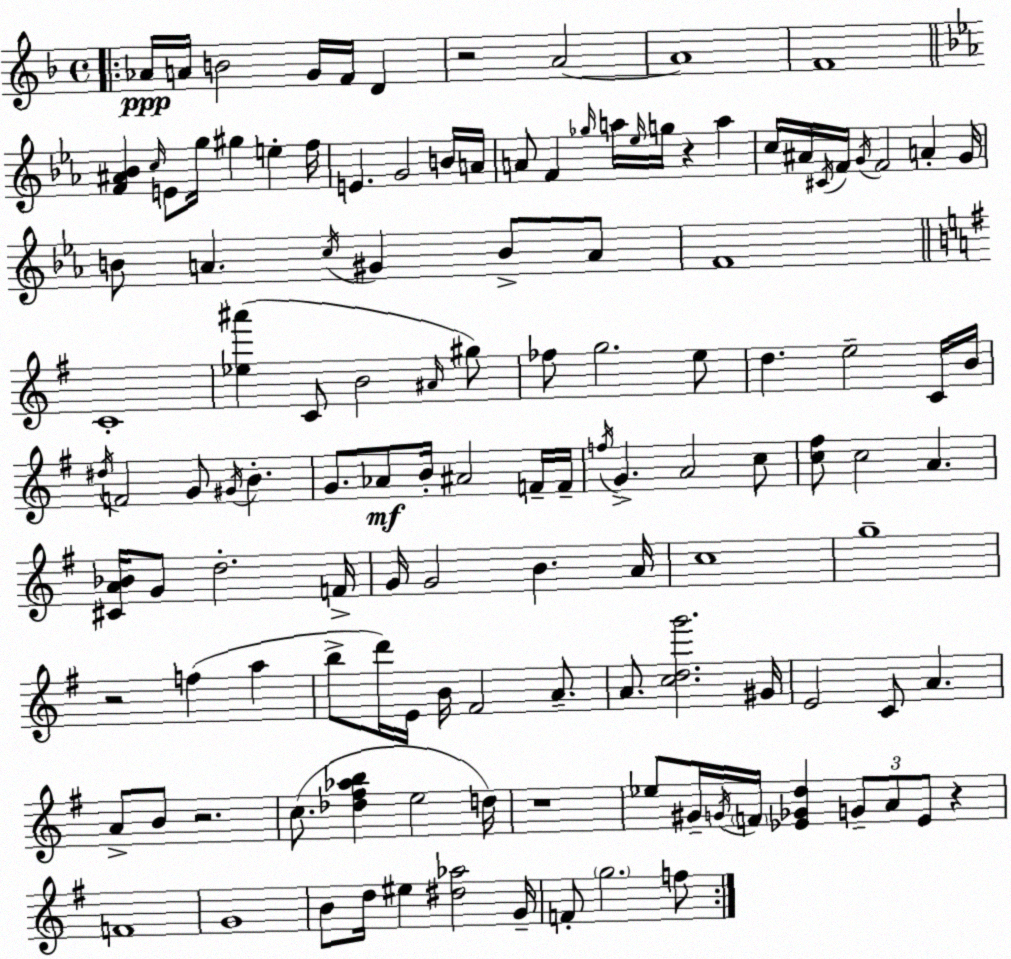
X:1
T:
M:C
L:1/8
K:F
|: !ppp!_A/2 =A/2 =B4 G/2 F/2 D2 | z4 A4- | A8 | F8 ||
K:Eb
[F^AB]2 {c/2} =E g/2 ^g2 .=e2 f/2 | =E3 G4 =B/2 =A/2 | =A F2 {_g/2} =a/2 {e/2} =g/2 z2 =a2 | c/2 ^A/2 {/^C/2} F/2 {/G/2} F4 .=A2 G/2 |
=B =A3 {/c/2} ^G2 !accent!=B =A | F8 ||
K:Em
.C8 | ([_e^a']2 C B4 {^A/2} ^g) | _f g6 e | d3 !tenuto!e4 C/2 B/2 |
{/^d/2} =F4 G {/^G/2} .B3 | G3/2 !mf!_A .B/2 ^A4 !tenuto!=F/2 !tenuto!=F/2 | {/=f/2} !accent!G3 A4 c | [cf] c4 A3 |
[^CA_B]/2 G .d6 !accent!=F/2 | G/2 G4 B3 A/2 | c8 | !tenuto!g8 |
z4 (=f2 a2 | !accent!b d'/2) E/2 B/2 F4 !tenuto!A3/2 | A3/2 [cdg']6 ^G/2 | E4 C A3 |
!accent!A B z6 | (c3/2 [_df_ab]2 e4 =d/2) | z8 | _e !tenuto!^G/2 {/=G/2} =F/2 [_E_Gd]2 (3!tenuto!=G A _E z2 |
=F8 | G8 | B d/2 ^e2 [^d_a]4 !tenuto!G/2 | .=F g6 =f :|